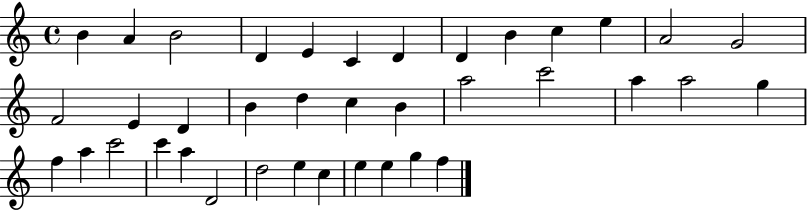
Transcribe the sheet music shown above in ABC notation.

X:1
T:
M:C
L:1/8
K:C
B2 A2 B4 | D2 E2 C2 D2 | D2 B2 c2 e2 | A4 G4 |
F4 E2 D2 | B2 d2 c2 B2 | a4 c'4 | a2 a4 g2 |
f2 a2 c'4 | c'2 a2 D4 | d4 e2 c2 | e2 e2 g2 f2 |]